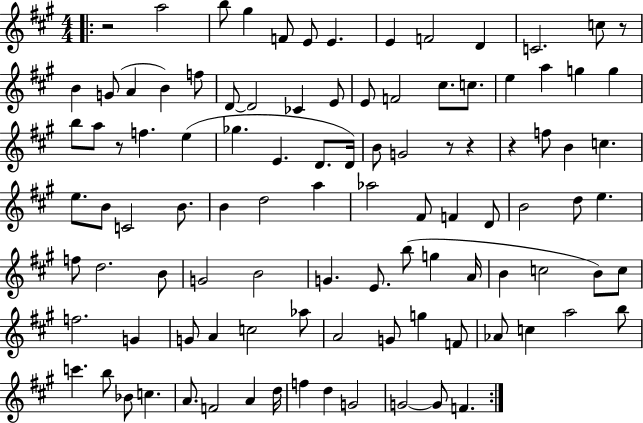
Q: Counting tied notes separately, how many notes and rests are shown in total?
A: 103